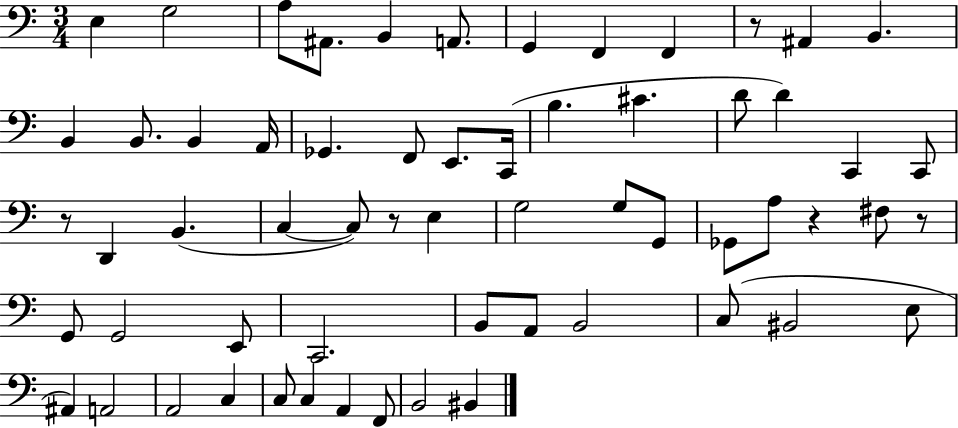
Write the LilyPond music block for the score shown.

{
  \clef bass
  \numericTimeSignature
  \time 3/4
  \key c \major
  e4 g2 | a8 ais,8. b,4 a,8. | g,4 f,4 f,4 | r8 ais,4 b,4. | \break b,4 b,8. b,4 a,16 | ges,4. f,8 e,8. c,16( | b4. cis'4. | d'8 d'4) c,4 c,8 | \break r8 d,4 b,4.( | c4~ c8) r8 e4 | g2 g8 g,8 | ges,8 a8 r4 fis8 r8 | \break g,8 g,2 e,8 | c,2. | b,8 a,8 b,2 | c8( bis,2 e8 | \break ais,4) a,2 | a,2 c4 | c8 c4 a,4 f,8 | b,2 bis,4 | \break \bar "|."
}